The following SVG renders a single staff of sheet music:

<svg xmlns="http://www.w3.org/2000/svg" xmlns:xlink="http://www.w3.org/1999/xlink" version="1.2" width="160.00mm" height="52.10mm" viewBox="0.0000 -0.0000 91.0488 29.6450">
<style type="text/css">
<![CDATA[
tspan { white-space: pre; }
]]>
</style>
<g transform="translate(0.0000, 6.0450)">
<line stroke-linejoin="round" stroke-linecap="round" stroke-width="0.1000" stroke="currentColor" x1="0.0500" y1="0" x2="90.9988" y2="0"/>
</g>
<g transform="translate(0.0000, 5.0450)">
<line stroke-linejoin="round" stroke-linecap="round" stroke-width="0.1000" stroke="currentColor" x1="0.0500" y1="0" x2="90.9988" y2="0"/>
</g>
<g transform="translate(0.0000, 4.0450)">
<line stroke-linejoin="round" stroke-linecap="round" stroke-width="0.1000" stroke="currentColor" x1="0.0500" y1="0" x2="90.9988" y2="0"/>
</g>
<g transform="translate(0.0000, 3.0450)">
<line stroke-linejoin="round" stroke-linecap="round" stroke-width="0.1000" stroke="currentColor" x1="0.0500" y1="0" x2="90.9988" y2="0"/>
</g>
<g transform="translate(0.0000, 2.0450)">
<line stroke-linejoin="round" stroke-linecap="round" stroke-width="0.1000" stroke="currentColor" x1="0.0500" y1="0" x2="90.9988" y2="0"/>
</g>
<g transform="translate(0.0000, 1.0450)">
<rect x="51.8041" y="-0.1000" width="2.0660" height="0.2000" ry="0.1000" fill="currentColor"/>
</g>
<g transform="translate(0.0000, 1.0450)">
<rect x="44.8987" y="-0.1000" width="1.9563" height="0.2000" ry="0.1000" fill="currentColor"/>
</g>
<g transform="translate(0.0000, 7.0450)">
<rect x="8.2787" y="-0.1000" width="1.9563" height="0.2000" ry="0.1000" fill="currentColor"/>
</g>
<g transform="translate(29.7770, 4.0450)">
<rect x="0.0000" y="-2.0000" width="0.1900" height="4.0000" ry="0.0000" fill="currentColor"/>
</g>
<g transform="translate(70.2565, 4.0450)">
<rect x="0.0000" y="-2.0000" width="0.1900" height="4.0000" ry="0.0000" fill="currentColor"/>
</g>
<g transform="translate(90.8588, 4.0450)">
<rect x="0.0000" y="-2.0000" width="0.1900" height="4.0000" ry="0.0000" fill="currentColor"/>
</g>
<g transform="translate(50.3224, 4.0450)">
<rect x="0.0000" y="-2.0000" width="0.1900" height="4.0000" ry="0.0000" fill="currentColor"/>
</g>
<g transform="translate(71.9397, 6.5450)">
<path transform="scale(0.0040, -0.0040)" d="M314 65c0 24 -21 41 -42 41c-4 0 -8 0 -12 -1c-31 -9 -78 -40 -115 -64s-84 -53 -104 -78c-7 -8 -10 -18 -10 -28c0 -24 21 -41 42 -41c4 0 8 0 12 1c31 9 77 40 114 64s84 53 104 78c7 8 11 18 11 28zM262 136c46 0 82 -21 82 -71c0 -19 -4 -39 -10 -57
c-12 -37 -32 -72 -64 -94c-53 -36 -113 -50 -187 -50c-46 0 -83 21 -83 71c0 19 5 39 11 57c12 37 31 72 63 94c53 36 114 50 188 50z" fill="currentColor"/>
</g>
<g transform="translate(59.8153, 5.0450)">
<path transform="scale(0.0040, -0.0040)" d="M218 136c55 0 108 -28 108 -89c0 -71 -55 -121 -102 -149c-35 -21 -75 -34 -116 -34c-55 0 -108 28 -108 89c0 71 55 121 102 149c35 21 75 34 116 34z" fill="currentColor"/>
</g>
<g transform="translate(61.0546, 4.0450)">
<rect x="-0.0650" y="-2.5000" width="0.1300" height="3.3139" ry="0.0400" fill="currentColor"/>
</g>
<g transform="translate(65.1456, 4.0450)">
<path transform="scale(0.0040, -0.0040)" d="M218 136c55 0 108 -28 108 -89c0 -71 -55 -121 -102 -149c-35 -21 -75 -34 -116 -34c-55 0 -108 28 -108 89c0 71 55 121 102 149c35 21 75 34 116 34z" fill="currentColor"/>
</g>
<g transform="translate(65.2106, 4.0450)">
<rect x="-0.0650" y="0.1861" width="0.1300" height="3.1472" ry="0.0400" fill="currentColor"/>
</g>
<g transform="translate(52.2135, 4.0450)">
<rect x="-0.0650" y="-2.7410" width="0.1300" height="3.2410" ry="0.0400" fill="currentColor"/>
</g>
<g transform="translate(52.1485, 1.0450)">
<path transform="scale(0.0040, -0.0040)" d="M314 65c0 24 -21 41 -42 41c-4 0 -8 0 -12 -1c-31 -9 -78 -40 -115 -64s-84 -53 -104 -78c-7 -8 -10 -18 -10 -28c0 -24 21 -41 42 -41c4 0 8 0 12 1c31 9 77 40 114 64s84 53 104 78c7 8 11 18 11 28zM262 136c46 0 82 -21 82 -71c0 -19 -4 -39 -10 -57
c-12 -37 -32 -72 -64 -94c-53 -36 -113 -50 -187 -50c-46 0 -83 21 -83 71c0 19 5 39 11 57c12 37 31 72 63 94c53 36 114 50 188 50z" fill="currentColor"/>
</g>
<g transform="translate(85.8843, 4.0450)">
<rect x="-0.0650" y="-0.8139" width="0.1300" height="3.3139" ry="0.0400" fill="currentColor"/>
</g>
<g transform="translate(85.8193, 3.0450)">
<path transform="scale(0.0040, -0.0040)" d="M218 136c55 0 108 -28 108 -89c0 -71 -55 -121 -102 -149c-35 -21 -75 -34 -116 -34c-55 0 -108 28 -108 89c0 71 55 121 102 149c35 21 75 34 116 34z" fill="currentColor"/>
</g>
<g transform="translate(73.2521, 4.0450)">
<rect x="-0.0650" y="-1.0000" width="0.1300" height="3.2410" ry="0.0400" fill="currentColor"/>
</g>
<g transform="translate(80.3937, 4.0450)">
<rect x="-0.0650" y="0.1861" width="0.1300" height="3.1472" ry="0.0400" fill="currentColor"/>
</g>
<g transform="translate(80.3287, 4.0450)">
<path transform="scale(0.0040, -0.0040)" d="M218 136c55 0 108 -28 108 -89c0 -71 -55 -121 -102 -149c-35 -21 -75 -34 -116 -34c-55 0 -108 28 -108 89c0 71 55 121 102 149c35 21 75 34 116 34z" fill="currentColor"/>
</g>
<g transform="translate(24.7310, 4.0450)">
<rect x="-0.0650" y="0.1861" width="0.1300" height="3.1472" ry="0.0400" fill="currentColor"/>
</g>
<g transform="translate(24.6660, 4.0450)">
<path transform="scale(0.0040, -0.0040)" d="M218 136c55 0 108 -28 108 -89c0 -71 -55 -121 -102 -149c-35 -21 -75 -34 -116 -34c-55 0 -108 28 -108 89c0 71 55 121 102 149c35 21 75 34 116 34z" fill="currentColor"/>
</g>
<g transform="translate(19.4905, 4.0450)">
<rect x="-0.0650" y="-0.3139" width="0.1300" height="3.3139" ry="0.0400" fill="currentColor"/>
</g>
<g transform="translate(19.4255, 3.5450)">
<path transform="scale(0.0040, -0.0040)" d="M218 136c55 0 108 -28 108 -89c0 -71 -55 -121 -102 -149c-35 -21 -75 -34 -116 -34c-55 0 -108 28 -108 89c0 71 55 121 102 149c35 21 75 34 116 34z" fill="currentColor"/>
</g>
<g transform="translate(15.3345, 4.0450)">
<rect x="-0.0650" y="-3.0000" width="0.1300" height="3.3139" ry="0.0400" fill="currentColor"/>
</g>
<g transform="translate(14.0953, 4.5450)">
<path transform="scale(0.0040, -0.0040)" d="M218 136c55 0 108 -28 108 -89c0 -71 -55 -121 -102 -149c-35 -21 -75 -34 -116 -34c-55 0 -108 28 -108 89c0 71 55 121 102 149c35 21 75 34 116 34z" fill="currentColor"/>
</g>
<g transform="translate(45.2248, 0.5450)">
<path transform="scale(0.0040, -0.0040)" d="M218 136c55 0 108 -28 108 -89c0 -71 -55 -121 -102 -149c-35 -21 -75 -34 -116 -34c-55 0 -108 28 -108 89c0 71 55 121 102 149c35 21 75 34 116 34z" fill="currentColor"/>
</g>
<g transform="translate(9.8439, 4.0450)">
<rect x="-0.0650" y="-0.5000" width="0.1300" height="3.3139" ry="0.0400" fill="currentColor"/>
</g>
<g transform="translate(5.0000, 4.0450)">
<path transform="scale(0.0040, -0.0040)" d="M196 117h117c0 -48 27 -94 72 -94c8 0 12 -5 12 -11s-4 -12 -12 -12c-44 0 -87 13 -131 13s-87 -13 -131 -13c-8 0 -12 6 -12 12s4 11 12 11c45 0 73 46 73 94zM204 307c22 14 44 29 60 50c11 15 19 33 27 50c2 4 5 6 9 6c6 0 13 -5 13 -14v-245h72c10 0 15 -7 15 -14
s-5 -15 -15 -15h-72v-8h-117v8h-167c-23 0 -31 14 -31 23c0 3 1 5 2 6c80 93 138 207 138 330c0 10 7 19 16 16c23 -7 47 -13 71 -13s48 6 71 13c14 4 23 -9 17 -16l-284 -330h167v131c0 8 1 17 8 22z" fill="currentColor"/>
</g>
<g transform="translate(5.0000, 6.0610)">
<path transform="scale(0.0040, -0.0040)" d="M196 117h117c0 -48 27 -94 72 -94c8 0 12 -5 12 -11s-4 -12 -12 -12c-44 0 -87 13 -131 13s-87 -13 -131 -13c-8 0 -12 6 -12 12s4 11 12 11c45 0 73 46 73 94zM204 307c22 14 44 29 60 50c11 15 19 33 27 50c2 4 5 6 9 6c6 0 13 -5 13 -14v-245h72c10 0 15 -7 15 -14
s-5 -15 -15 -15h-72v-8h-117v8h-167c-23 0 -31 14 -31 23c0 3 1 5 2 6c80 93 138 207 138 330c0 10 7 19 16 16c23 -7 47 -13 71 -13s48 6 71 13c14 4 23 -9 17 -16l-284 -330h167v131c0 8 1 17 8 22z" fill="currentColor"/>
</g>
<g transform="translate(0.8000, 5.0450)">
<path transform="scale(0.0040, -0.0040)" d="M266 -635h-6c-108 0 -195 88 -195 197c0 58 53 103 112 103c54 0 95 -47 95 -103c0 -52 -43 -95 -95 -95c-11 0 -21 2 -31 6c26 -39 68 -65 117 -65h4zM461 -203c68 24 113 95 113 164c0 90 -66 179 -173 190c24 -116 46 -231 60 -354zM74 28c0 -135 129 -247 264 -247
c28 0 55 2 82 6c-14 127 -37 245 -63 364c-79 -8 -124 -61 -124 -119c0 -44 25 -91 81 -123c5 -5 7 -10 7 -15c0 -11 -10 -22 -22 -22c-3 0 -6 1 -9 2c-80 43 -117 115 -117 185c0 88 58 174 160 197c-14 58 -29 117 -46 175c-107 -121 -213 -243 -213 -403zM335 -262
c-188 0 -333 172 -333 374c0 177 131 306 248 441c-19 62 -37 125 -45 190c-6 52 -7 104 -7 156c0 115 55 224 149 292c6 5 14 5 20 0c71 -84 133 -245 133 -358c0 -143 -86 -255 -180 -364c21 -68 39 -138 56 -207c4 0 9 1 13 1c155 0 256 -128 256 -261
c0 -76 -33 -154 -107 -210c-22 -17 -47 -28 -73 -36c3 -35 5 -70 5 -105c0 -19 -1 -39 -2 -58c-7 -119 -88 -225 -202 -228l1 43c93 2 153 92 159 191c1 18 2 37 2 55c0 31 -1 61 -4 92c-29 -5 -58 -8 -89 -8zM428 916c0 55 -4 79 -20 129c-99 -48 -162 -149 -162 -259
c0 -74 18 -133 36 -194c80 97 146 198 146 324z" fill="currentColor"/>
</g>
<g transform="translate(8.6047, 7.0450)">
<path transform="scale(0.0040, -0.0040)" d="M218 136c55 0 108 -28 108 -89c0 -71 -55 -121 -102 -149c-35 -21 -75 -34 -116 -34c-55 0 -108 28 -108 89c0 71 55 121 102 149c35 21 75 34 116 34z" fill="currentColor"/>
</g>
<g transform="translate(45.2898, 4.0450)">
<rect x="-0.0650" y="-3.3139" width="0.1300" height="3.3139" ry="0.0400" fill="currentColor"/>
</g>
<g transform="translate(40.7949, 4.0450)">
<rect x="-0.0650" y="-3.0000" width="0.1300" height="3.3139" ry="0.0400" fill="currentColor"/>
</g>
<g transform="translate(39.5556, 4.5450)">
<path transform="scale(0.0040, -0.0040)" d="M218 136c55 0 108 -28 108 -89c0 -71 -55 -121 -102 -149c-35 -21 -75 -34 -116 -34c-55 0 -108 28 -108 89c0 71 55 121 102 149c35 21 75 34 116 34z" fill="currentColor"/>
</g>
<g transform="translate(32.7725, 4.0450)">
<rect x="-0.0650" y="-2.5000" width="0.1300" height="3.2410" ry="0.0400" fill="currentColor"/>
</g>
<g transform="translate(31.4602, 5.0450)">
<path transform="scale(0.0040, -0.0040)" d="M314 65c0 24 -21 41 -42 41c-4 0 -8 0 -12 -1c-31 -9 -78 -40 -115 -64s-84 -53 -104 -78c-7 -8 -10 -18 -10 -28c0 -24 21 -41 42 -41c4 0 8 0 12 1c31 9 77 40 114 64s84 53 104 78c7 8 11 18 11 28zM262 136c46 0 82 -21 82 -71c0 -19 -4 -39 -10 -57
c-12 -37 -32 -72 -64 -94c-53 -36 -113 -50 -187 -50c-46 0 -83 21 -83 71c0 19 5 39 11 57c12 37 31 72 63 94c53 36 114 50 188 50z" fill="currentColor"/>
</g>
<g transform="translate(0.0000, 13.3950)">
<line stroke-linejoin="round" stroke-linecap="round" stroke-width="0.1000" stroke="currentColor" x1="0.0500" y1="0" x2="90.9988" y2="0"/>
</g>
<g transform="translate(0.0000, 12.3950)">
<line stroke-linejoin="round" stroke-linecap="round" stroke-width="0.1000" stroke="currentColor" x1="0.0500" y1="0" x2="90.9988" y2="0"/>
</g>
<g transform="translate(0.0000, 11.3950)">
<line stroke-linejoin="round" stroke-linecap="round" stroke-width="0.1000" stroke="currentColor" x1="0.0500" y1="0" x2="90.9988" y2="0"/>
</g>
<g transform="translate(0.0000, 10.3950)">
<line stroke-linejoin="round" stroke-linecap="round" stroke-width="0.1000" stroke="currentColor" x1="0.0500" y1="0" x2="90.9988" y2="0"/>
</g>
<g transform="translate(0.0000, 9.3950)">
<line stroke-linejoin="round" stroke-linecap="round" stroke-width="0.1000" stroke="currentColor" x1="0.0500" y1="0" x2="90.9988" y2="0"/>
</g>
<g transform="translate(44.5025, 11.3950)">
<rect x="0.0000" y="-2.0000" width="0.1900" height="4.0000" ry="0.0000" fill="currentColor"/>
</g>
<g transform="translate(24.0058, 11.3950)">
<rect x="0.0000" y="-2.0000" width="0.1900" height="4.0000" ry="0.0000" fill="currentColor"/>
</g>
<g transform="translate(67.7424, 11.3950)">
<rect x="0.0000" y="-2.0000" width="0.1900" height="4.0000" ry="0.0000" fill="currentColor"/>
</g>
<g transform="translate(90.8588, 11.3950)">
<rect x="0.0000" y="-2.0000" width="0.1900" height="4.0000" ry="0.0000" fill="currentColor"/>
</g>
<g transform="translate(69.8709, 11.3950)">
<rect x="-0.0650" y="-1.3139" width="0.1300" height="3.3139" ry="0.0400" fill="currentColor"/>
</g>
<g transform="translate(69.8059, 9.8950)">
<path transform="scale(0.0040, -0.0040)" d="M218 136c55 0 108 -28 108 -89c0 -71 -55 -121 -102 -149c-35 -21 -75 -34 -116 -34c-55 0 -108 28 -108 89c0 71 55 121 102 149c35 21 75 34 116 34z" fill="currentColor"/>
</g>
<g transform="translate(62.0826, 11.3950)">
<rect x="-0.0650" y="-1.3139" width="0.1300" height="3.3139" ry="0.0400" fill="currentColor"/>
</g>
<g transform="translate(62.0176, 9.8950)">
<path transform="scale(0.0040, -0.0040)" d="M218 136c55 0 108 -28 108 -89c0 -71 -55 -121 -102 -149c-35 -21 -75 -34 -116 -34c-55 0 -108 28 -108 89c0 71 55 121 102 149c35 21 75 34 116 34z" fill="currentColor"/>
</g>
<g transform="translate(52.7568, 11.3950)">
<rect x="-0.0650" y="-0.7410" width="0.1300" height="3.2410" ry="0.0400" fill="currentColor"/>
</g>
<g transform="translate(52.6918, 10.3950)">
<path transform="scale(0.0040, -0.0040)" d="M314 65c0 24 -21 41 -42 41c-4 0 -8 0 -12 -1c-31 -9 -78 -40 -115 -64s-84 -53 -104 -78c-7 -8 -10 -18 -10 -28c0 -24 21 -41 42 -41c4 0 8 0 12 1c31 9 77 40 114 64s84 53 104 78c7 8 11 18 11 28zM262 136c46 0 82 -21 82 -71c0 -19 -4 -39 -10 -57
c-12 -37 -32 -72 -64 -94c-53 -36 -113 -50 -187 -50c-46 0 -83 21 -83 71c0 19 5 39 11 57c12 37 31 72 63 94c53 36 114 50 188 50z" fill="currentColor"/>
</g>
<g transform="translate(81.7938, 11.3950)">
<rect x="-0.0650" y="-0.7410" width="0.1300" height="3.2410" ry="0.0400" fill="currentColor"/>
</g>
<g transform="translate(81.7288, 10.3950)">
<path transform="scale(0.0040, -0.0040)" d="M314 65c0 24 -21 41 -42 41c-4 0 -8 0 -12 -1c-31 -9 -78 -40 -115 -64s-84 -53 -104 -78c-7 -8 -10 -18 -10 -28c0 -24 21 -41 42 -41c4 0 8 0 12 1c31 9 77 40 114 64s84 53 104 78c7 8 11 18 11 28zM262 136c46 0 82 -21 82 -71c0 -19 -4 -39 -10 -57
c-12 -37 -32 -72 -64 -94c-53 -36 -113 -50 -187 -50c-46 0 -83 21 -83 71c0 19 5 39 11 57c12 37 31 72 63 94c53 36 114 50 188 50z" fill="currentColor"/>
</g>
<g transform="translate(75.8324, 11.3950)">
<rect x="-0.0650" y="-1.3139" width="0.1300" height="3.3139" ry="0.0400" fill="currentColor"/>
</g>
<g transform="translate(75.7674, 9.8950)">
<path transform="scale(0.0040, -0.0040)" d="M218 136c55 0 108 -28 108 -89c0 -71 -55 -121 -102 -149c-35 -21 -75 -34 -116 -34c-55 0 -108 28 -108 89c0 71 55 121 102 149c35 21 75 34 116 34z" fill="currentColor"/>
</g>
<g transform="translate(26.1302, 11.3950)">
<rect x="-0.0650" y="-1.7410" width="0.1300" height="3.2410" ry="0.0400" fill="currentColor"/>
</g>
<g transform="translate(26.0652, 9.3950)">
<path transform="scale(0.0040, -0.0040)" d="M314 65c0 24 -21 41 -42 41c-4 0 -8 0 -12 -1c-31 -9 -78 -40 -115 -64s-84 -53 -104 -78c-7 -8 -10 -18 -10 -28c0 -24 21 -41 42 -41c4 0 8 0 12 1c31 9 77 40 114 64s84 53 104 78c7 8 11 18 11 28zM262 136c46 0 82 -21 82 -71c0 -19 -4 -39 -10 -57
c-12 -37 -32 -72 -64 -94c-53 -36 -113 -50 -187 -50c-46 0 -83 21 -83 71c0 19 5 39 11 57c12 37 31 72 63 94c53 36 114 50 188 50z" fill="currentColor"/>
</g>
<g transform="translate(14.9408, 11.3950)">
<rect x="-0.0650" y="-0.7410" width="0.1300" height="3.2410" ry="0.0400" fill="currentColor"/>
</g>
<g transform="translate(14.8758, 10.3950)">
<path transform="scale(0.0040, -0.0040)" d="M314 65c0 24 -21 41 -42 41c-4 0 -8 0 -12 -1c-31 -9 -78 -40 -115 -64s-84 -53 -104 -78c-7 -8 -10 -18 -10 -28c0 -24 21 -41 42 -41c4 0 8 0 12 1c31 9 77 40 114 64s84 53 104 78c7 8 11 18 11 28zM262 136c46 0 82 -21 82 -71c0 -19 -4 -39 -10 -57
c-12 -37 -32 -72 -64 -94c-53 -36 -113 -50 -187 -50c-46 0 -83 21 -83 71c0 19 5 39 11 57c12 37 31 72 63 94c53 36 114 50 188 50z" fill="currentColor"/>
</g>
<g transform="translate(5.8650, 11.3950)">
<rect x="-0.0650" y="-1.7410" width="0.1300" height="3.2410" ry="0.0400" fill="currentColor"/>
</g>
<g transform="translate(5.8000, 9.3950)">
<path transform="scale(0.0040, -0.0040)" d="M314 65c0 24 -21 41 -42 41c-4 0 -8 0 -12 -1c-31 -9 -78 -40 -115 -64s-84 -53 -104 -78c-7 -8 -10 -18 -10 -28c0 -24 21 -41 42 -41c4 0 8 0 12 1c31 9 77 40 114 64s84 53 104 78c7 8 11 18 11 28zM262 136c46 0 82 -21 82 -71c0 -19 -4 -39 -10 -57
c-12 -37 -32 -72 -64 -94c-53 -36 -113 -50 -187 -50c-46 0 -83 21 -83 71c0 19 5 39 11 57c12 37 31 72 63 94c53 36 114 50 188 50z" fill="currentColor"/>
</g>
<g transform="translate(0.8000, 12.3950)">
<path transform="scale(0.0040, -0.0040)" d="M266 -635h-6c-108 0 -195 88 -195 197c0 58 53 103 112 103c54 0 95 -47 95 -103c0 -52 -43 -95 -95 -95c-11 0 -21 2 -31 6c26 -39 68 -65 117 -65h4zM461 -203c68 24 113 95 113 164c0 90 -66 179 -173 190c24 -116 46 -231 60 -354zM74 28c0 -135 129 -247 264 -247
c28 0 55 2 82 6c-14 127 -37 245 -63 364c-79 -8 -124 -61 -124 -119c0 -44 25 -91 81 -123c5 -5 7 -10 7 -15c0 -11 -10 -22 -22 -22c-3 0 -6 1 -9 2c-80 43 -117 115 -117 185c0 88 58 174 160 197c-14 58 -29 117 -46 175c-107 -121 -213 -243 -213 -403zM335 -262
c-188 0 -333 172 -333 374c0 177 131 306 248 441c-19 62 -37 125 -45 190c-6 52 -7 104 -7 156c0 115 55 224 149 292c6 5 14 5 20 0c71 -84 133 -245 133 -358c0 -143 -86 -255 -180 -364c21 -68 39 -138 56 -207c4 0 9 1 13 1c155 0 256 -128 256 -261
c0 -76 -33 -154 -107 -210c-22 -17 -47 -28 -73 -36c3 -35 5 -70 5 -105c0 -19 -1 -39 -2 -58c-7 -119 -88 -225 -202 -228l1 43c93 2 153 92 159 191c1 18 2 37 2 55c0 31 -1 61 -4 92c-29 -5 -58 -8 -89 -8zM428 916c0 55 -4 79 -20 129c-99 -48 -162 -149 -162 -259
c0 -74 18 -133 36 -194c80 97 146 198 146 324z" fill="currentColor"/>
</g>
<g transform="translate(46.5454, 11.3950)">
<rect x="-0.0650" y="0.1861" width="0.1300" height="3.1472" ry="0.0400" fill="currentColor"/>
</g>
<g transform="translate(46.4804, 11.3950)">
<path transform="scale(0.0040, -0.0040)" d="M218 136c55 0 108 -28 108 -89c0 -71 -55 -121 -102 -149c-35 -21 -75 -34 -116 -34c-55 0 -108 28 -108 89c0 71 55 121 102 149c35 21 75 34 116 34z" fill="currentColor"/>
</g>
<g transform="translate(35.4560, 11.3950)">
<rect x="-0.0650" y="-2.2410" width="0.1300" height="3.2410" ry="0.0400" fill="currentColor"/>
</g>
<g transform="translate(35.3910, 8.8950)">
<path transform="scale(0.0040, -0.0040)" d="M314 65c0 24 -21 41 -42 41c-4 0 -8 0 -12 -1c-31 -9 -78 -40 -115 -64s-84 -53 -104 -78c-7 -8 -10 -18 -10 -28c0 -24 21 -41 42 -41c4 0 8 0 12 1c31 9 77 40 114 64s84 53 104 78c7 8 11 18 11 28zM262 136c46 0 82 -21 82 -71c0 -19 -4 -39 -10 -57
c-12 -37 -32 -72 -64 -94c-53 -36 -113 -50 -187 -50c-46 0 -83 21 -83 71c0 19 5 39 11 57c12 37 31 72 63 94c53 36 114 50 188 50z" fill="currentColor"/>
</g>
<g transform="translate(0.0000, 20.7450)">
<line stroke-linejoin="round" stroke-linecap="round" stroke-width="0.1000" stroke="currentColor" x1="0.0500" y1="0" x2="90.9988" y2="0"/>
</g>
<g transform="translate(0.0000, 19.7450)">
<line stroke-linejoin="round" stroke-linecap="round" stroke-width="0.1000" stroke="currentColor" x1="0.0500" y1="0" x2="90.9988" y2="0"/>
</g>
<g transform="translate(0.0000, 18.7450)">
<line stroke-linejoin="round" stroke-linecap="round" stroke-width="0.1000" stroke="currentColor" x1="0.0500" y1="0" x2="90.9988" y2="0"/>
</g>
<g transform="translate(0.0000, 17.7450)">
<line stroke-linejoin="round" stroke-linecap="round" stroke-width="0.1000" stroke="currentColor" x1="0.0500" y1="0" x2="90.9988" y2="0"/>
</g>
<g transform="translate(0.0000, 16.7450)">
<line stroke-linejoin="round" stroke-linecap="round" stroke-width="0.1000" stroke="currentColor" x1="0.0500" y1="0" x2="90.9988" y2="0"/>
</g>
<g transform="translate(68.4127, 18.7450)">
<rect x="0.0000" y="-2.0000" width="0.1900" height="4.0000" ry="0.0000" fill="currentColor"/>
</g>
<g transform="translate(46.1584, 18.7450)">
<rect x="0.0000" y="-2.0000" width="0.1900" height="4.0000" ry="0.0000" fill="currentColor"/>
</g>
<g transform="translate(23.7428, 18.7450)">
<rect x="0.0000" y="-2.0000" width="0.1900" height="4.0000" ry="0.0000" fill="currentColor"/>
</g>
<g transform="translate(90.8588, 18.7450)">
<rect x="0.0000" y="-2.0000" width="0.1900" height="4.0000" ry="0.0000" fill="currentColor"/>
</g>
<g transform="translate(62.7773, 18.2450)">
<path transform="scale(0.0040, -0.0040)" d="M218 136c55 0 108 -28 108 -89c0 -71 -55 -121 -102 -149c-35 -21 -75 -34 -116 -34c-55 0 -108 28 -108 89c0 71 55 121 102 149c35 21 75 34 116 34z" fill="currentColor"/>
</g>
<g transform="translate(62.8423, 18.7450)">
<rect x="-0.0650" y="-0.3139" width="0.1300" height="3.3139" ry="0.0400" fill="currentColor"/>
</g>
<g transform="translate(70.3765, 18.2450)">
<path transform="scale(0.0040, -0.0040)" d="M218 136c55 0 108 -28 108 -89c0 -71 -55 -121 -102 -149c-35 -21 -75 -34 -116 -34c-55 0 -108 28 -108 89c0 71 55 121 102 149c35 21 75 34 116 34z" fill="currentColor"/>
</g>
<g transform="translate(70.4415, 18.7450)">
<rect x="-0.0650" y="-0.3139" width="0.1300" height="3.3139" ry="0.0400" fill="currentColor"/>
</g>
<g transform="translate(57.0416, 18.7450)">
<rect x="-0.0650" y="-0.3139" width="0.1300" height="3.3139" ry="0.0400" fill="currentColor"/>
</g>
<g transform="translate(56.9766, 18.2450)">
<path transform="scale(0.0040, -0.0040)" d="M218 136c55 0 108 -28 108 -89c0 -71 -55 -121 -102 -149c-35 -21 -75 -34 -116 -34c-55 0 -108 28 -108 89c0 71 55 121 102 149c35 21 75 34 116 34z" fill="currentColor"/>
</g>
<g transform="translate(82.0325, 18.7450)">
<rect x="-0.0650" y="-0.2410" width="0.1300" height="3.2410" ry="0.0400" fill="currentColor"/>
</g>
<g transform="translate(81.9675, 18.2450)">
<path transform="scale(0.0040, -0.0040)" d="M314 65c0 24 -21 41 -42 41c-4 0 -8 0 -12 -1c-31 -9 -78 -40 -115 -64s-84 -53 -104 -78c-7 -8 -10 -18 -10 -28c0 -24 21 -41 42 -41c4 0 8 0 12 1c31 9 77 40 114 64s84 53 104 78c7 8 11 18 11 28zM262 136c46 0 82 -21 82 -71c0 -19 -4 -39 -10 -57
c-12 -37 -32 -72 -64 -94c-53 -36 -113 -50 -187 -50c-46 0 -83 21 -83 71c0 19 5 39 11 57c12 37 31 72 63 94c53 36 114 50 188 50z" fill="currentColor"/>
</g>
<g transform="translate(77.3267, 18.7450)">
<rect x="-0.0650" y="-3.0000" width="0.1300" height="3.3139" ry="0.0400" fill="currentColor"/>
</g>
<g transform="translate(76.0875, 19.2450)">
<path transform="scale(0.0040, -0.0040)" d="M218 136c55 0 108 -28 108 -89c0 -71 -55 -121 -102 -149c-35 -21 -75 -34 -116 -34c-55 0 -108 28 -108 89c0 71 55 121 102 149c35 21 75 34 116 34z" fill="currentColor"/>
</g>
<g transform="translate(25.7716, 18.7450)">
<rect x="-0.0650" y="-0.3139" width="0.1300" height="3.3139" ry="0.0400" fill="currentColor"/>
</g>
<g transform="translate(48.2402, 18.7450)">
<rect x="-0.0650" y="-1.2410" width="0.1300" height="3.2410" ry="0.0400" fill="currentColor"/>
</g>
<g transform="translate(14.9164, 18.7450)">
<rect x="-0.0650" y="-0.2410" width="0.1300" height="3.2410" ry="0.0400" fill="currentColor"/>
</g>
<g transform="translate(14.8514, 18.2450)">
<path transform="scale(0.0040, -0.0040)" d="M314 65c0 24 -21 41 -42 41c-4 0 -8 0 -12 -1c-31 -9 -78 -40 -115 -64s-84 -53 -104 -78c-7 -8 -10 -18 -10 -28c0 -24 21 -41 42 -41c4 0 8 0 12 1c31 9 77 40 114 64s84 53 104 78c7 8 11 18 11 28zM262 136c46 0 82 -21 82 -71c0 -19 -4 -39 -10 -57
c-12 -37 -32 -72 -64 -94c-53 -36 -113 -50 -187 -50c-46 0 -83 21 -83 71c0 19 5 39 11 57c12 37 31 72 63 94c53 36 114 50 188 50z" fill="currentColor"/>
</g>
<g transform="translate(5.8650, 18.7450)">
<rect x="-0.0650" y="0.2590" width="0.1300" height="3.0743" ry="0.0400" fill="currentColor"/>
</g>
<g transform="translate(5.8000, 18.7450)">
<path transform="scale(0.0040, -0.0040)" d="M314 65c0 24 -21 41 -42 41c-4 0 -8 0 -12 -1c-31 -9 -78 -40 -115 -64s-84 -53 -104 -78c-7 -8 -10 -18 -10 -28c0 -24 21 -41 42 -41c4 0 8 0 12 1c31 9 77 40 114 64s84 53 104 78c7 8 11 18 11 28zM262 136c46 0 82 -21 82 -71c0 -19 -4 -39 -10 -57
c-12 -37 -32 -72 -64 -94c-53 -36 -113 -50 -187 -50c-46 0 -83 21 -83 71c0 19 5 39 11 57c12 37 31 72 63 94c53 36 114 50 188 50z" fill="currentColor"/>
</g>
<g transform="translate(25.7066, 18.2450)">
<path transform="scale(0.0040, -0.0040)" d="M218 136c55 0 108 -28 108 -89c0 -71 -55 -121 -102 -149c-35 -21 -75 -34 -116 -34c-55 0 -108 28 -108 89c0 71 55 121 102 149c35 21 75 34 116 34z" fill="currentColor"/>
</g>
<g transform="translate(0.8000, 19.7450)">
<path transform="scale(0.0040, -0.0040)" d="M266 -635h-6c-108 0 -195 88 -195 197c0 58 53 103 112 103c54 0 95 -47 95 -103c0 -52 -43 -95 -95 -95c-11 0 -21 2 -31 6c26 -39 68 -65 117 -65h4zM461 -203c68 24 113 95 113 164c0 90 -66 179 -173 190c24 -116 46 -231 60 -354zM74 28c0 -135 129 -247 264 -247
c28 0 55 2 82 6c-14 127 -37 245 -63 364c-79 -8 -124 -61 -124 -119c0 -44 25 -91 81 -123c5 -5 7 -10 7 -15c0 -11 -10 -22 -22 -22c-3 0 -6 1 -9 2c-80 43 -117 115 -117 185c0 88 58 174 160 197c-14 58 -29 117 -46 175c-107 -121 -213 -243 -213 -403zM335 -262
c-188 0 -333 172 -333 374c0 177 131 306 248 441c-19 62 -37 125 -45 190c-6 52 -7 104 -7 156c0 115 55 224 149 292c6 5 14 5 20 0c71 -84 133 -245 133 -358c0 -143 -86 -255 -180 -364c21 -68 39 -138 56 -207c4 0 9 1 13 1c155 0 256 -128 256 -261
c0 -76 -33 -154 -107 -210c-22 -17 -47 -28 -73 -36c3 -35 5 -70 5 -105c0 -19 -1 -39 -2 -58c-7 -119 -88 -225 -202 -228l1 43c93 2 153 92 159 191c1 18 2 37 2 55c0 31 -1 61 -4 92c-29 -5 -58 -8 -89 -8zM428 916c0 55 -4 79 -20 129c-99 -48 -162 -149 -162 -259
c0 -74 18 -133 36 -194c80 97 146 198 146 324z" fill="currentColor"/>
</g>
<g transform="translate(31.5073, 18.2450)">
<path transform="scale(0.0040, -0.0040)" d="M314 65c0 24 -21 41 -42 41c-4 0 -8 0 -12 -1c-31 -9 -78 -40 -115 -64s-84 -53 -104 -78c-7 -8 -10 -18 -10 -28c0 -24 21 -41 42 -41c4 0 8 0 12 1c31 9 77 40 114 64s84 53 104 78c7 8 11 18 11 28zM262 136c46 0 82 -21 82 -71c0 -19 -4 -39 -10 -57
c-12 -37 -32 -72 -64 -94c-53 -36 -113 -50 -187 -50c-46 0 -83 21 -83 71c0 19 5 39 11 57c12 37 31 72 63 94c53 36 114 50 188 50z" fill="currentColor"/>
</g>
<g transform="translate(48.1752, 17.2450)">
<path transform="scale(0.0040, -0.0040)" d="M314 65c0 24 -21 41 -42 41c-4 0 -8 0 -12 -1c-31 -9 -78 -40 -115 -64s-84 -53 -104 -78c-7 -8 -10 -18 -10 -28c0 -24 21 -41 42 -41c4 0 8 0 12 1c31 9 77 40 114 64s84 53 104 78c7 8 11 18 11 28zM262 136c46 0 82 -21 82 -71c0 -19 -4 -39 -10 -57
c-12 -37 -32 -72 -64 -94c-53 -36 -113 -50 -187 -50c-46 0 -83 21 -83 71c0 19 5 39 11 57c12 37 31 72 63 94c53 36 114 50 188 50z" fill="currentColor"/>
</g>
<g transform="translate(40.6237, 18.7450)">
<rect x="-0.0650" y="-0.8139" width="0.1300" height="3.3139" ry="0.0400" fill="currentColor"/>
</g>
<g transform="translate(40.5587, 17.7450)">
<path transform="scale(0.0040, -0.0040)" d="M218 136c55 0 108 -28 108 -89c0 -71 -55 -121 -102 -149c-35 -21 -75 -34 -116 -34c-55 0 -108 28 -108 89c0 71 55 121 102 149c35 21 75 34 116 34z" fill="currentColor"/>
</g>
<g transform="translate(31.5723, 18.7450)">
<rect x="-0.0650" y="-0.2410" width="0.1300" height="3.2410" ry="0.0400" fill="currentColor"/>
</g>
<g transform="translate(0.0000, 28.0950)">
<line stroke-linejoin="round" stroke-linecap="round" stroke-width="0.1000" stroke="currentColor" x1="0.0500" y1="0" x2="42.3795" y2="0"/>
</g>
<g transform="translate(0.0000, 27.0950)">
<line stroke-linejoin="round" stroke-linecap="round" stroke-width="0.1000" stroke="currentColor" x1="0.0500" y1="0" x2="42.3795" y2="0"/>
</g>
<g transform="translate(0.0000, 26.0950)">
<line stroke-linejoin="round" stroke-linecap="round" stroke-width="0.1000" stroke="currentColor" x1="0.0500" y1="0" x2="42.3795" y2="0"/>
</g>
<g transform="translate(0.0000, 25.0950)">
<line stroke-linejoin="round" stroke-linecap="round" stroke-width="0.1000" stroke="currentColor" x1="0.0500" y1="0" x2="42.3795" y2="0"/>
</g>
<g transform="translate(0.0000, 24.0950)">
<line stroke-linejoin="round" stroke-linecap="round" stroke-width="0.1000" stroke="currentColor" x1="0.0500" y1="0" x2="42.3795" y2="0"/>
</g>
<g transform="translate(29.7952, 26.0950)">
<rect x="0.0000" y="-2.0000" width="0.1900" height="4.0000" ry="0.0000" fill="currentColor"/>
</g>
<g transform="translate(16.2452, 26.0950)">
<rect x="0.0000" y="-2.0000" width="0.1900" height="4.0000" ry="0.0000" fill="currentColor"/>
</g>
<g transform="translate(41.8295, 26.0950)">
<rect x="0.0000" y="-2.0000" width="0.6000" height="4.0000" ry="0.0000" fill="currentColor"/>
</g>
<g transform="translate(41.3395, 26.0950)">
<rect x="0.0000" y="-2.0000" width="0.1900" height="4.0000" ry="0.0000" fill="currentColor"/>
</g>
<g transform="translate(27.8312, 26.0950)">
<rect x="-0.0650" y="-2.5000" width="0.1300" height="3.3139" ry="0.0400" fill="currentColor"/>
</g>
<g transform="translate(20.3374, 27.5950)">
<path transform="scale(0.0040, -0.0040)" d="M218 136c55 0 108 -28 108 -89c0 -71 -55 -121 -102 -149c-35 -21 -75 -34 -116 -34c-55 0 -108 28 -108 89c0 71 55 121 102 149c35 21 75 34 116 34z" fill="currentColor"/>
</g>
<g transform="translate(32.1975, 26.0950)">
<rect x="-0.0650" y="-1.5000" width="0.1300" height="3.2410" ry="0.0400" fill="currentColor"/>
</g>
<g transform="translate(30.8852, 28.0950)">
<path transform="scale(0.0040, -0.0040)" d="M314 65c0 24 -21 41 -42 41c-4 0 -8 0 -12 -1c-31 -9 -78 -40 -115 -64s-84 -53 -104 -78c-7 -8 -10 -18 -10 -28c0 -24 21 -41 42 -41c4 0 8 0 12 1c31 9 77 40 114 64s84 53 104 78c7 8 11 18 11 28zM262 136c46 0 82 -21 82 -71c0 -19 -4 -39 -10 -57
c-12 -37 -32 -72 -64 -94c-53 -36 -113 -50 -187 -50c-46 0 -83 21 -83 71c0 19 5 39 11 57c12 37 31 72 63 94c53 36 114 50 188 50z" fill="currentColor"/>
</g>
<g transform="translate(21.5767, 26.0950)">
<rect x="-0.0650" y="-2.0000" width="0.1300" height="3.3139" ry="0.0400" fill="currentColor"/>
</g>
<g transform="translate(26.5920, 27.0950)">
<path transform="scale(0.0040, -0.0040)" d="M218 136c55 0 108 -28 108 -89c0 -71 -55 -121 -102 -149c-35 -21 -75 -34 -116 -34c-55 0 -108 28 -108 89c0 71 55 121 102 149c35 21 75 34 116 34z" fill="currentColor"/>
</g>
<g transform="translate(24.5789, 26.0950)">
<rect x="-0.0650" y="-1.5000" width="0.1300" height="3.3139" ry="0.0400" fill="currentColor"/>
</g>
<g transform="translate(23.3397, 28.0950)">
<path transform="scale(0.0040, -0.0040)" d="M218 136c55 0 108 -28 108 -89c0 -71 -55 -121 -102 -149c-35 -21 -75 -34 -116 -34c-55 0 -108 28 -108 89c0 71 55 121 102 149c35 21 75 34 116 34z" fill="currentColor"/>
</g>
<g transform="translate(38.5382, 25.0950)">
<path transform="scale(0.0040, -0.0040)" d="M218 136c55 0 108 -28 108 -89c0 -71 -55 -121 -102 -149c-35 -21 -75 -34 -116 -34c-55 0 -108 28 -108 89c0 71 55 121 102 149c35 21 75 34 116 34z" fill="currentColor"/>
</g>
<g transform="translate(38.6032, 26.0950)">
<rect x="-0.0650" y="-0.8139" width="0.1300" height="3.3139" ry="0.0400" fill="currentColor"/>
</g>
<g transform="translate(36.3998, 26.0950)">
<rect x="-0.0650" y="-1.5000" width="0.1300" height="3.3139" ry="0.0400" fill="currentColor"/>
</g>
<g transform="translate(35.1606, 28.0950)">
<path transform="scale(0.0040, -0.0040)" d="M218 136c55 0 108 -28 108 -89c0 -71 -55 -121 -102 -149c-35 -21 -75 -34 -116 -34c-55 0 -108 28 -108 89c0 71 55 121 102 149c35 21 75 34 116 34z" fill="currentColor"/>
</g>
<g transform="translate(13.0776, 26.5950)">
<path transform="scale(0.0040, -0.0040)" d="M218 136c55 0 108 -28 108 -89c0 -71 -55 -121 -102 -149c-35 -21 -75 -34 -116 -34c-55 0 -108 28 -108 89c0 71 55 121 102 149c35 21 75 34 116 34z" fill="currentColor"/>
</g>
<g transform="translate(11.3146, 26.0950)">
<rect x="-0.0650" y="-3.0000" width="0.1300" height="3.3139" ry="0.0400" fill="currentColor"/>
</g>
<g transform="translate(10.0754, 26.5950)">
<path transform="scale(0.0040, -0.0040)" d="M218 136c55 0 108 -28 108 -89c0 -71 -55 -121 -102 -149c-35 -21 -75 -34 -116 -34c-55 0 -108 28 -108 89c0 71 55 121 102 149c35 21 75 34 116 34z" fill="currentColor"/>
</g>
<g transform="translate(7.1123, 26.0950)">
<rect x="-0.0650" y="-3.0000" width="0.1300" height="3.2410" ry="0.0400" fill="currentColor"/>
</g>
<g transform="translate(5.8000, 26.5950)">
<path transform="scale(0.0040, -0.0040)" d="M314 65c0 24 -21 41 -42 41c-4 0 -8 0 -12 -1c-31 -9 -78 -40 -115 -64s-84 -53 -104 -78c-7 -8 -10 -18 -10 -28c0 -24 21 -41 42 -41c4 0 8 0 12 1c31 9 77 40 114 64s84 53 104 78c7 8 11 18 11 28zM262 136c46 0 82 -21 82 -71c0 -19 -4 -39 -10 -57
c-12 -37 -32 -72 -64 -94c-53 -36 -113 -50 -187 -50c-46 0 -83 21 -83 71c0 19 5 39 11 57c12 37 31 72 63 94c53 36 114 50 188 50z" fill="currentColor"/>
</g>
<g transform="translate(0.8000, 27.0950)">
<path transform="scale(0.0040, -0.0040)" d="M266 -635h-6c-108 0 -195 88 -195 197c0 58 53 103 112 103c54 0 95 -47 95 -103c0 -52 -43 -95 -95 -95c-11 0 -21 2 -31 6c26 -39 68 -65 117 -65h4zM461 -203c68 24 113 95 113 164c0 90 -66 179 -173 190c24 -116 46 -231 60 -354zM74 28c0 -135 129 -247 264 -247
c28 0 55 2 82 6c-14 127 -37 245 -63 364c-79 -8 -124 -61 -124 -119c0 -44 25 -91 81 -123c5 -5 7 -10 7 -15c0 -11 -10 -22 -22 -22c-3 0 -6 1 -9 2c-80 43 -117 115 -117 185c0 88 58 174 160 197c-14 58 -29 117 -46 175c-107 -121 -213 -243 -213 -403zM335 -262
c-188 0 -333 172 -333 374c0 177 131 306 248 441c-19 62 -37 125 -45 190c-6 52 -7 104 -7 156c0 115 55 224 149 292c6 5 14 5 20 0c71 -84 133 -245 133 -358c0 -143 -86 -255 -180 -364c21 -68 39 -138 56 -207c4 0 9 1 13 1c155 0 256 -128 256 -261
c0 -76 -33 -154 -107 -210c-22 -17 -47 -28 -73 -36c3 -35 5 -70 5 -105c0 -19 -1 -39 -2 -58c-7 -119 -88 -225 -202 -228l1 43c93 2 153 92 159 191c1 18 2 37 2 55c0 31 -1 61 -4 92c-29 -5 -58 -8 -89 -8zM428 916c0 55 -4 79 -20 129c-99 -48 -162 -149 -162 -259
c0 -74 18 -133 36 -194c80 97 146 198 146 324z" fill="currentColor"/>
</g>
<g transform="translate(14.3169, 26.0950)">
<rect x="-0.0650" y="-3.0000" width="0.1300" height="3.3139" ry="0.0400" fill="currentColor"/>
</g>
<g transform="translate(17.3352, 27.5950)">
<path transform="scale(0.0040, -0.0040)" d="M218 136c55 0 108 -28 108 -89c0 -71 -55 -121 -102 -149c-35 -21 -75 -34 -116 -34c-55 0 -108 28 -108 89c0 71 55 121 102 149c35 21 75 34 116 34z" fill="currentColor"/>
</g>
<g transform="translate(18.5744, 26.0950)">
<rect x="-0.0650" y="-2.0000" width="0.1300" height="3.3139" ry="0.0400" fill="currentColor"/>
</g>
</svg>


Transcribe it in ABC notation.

X:1
T:
M:4/4
L:1/8
K:C
C2 A2 c2 B2 | G4 A2 b2 | a4 G2 B2 | D4 B2 d2 |
f4 d4 | f4 g4 | B2 d4 e2 | e2 e2 d4 |
B4 c4 | c2 c4 d2 | e4 c2 c2 | c2 A2 c4 |
A4 A2 A2 | F2 F2 E2 G2 | E4 E2 d2 |]